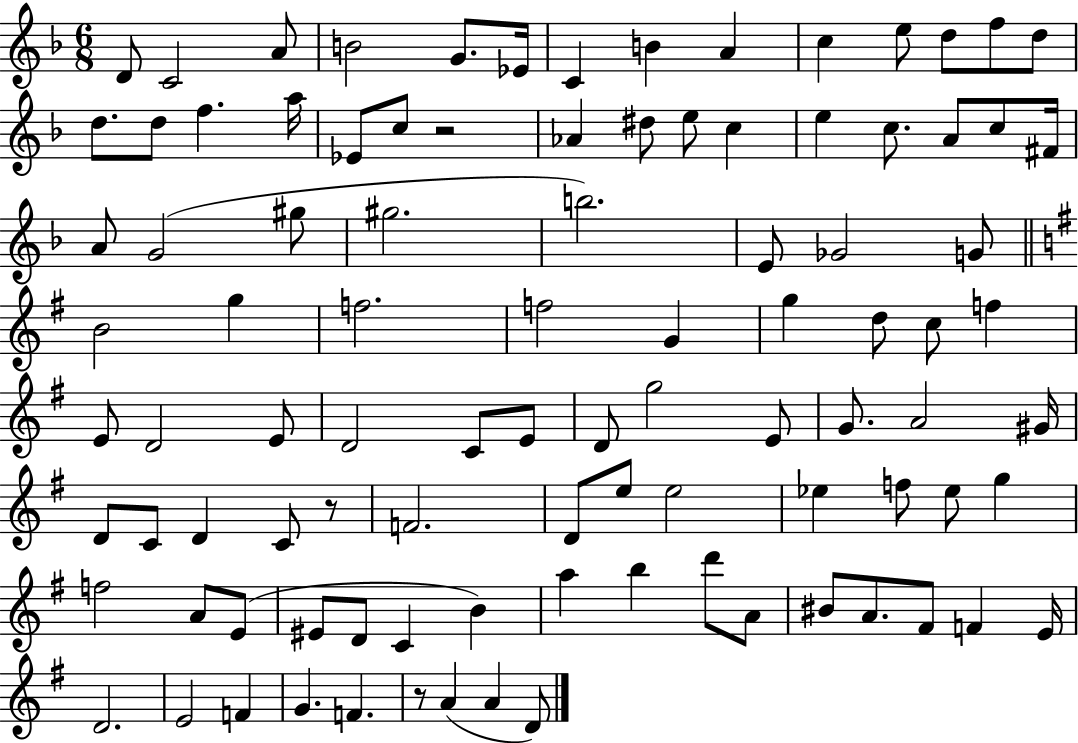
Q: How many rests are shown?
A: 3